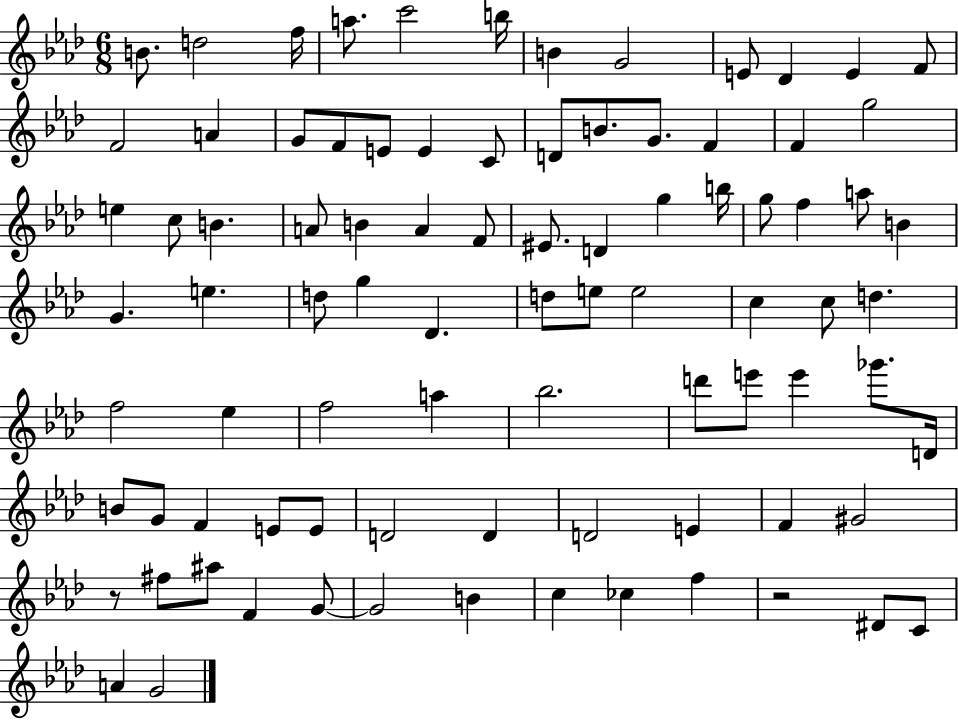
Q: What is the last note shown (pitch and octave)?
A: G4